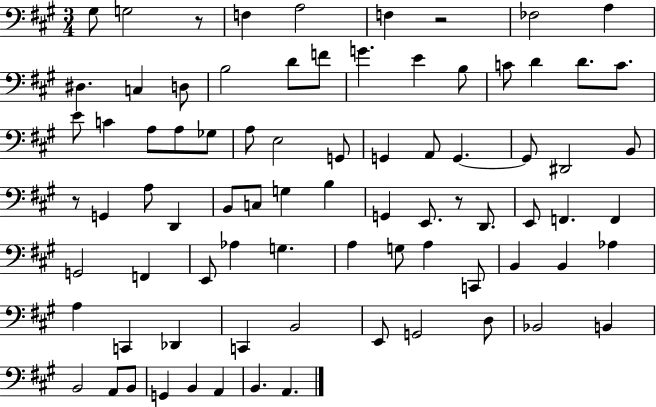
X:1
T:
M:3/4
L:1/8
K:A clef=bass
G, =G,4 z | =F,2 A,4 | =F,2 z4 | _F,4 A,2 |
^D,3 =C,2 =D, | B,4 D =F | =G3 E2 B, | =C D2 D3/2 =C3/2 |
E =C2 A, A, _G, | A, E,4 =G,, | =G,,2 A,, =G,,3- | =G,, ^D,,4 B,, |
z =G,,2 A, D,,2 | B,, =C, =G,2 B,2 | =G,,2 E,,3/2 z D,,3/2 | E,, =F,,3 =F,,2 |
=G,,4 =F,,2 | E,, _A,2 =G,3 | A,2 =G, A,2 =C,, | B,,2 B,,2 _A,2 |
A,2 =C,,2 _D,,2 | =C,,2 B,,4 | E,, =G,,4 D, | _B,,4 =B,,2 |
B,,4 A,, B,, | =G,,2 B,,2 A,,2 | B,,3 A,,3 |]